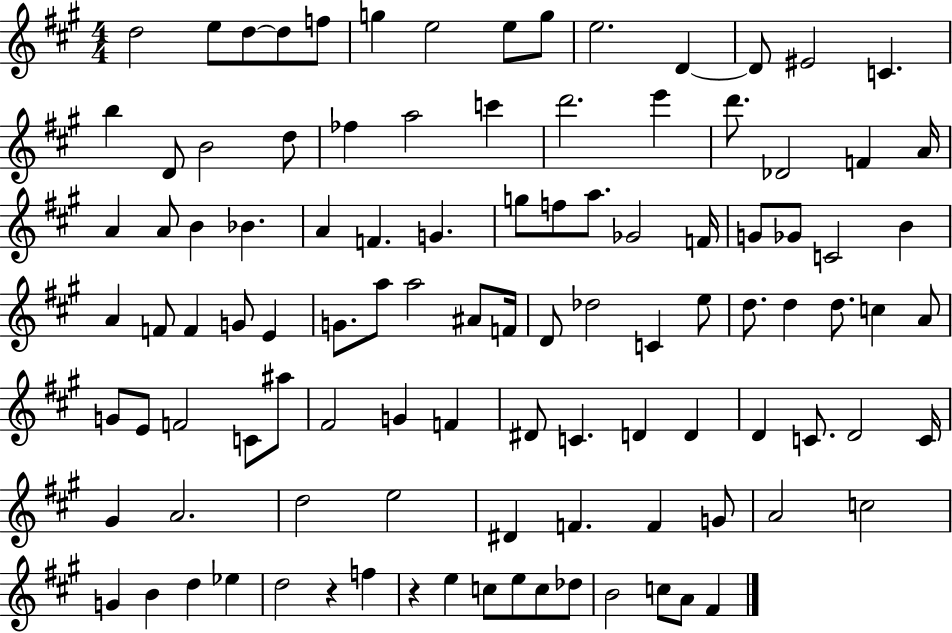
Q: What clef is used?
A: treble